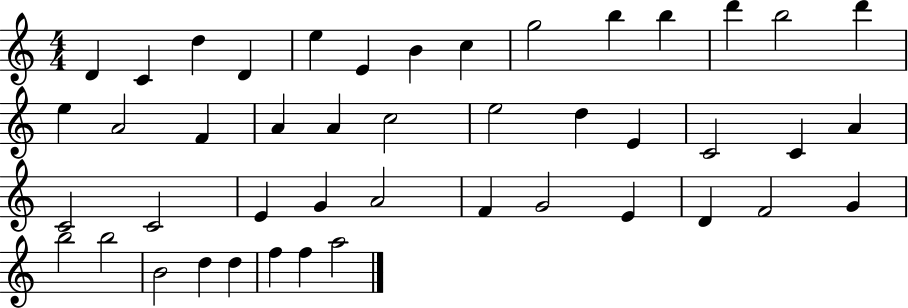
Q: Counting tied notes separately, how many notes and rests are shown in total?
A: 45